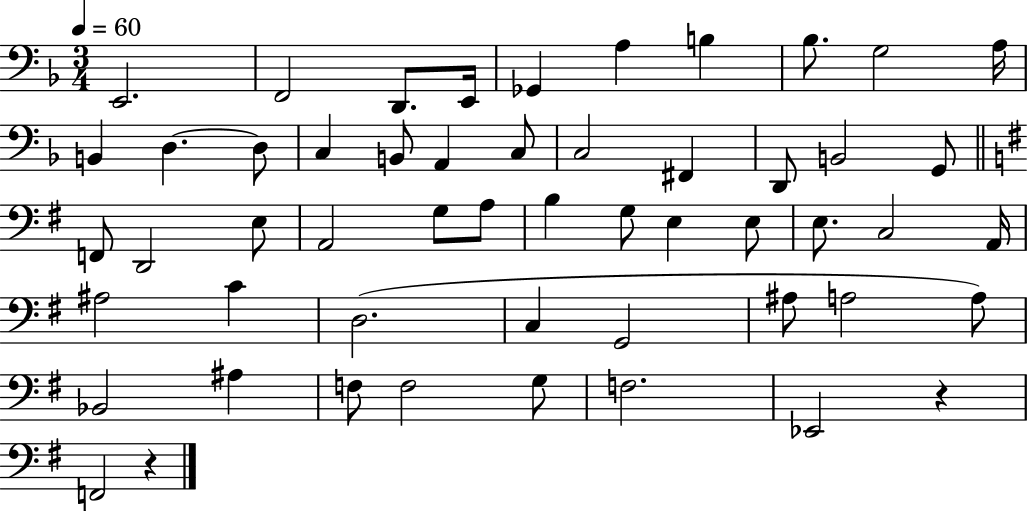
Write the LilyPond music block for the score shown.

{
  \clef bass
  \numericTimeSignature
  \time 3/4
  \key f \major
  \tempo 4 = 60
  e,2. | f,2 d,8. e,16 | ges,4 a4 b4 | bes8. g2 a16 | \break b,4 d4.~ d8 | c4 b,8 a,4 c8 | c2 fis,4 | d,8 b,2 g,8 | \break \bar "||" \break \key e \minor f,8 d,2 e8 | a,2 g8 a8 | b4 g8 e4 e8 | e8. c2 a,16 | \break ais2 c'4 | d2.( | c4 g,2 | ais8 a2 a8) | \break bes,2 ais4 | f8 f2 g8 | f2. | ees,2 r4 | \break f,2 r4 | \bar "|."
}